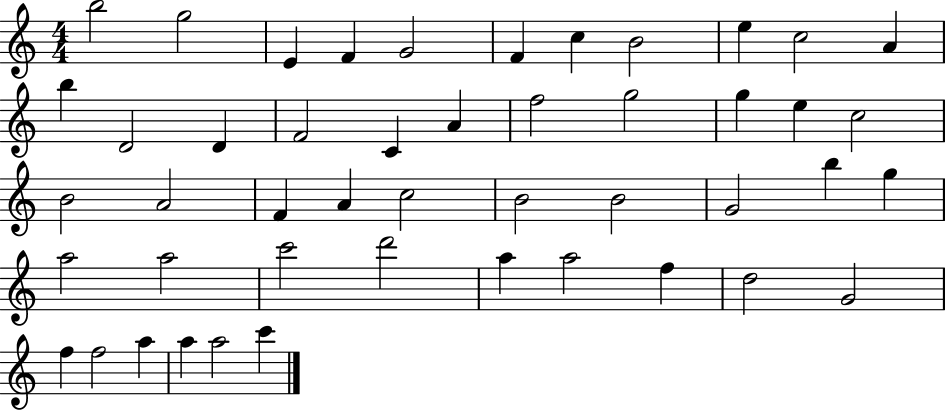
B5/h G5/h E4/q F4/q G4/h F4/q C5/q B4/h E5/q C5/h A4/q B5/q D4/h D4/q F4/h C4/q A4/q F5/h G5/h G5/q E5/q C5/h B4/h A4/h F4/q A4/q C5/h B4/h B4/h G4/h B5/q G5/q A5/h A5/h C6/h D6/h A5/q A5/h F5/q D5/h G4/h F5/q F5/h A5/q A5/q A5/h C6/q